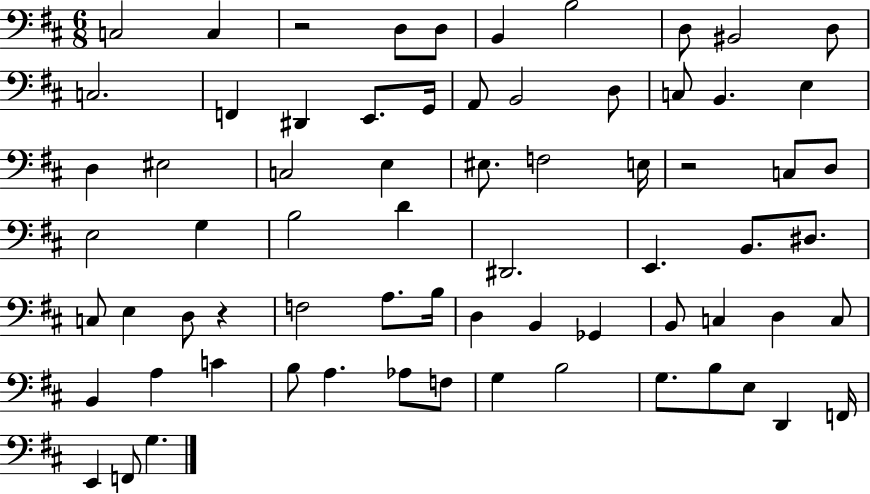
{
  \clef bass
  \numericTimeSignature
  \time 6/8
  \key d \major
  c2 c4 | r2 d8 d8 | b,4 b2 | d8 bis,2 d8 | \break c2. | f,4 dis,4 e,8. g,16 | a,8 b,2 d8 | c8 b,4. e4 | \break d4 eis2 | c2 e4 | eis8. f2 e16 | r2 c8 d8 | \break e2 g4 | b2 d'4 | dis,2. | e,4. b,8. dis8. | \break c8 e4 d8 r4 | f2 a8. b16 | d4 b,4 ges,4 | b,8 c4 d4 c8 | \break b,4 a4 c'4 | b8 a4. aes8 f8 | g4 b2 | g8. b8 e8 d,4 f,16 | \break e,4 f,8 g4. | \bar "|."
}